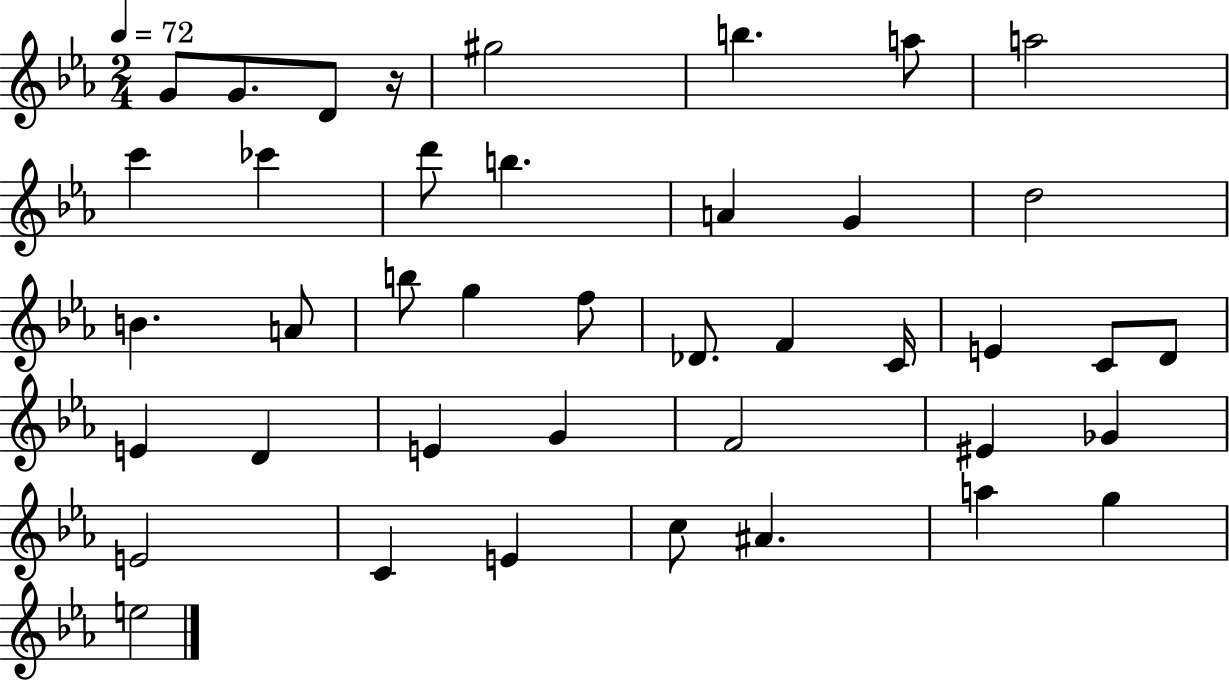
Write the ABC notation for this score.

X:1
T:
M:2/4
L:1/8
Q:1/4=72
K:Eb
G G3/2 D z/2 | ^g4 | =b3 =a | =a4 |
c'2 _c'2 | d' =b3 | =A2 G2 | d4 |
=B3 =A | =b g2 f | _D3/2 F2 C/2 | =E2 C D |
=E2 D2 | =E2 G2 | F4 | ^E2 _G2 |
=E4 | C2 =E2 | c ^A3 | =a2 g2 |
=e4 |]